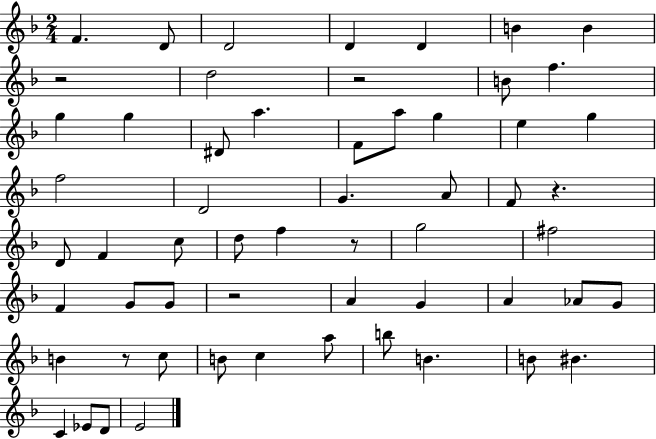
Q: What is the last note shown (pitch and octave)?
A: E4